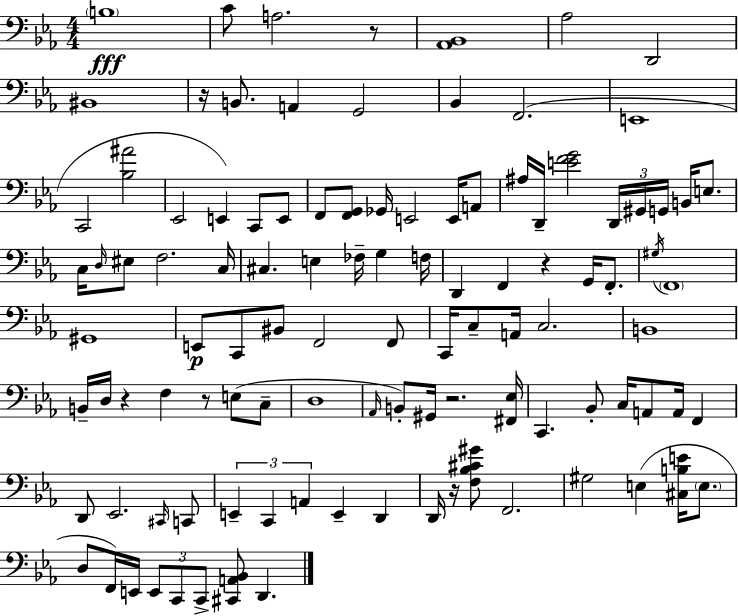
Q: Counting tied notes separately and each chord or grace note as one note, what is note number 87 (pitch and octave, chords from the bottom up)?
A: [F3,Bb3,C#4,G#4]